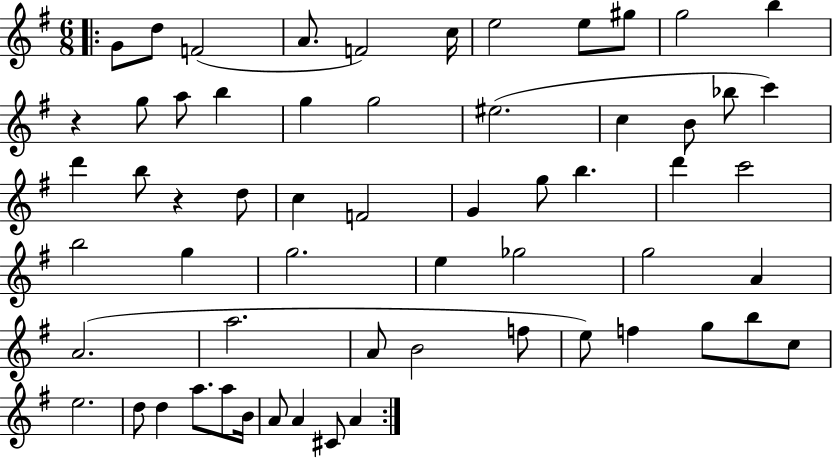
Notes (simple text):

G4/e D5/e F4/h A4/e. F4/h C5/s E5/h E5/e G#5/e G5/h B5/q R/q G5/e A5/e B5/q G5/q G5/h E#5/h. C5/q B4/e Bb5/e C6/q D6/q B5/e R/q D5/e C5/q F4/h G4/q G5/e B5/q. D6/q C6/h B5/h G5/q G5/h. E5/q Gb5/h G5/h A4/q A4/h. A5/h. A4/e B4/h F5/e E5/e F5/q G5/e B5/e C5/e E5/h. D5/e D5/q A5/e. A5/e B4/s A4/e A4/q C#4/e A4/q